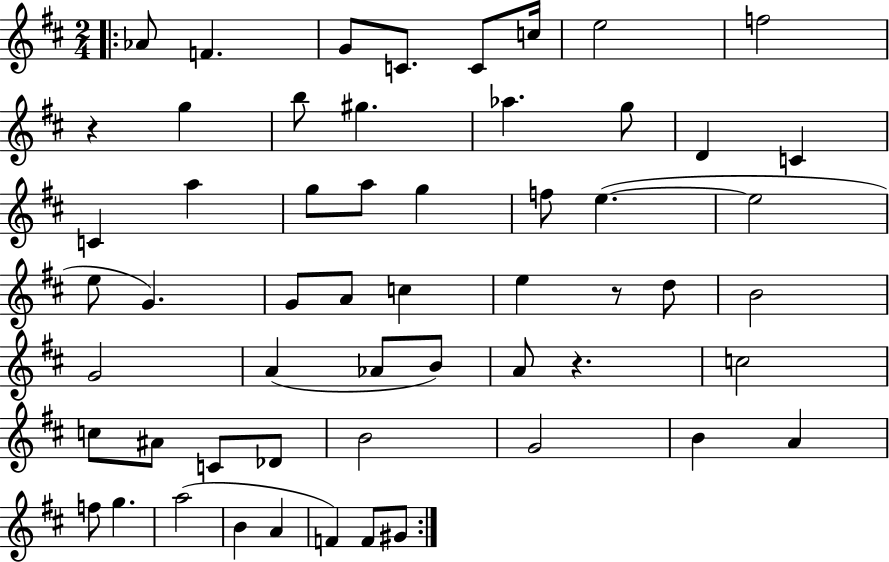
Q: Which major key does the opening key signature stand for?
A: D major